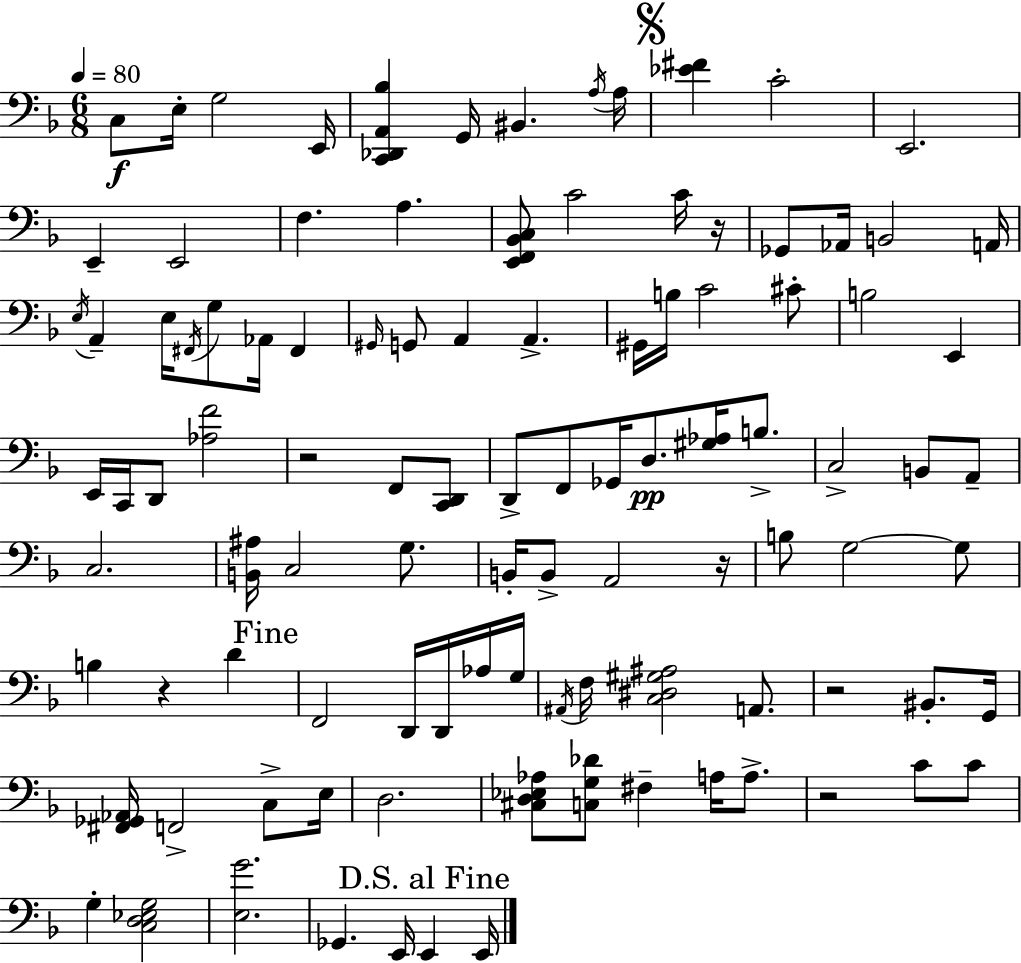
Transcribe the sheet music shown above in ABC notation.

X:1
T:
M:6/8
L:1/8
Q:1/4=80
K:F clef=bass
!f!C, .E,/2 G,4 E,,/2 | [C,,_D,,A,,B,]2 G,,/2 ^B,,3 {/A,/2} A,/2 !segno!| [_E^F]2 .C4 | E,,6 |
!tenuto!E,,2 E,,4 | F,3 A,3 | [E,,F,,B,,C,] C4 C/2 z/2 | _G,, _A,,/2 =B,,4 =A,,/2 |
{/E,/2} !tenuto!A,,2 E,/2 {/^F,,/2} G, _A,,/2 ^F,,2 | {^G,,/2} =G,, A,,2 !accent!A,,3 | ^G,,/2 =B,/2 C4 .^C | =B,4 E,,2 |
E,,/2 C,,/2 D,, [_A,F]4 | z4 F,, [C,,D,,] | !accent!D,, F,, _G,,/2 !pp!D,3/2 [^G,_A,]/2 !accent!=B,3/2 | !accent!C,4 =B,, !tenuto!A,, |
C,6 | [=B,,^A,]/2 C,4 G,3/2 | .=B,,/2 !accent!=B,, A,,4 z/2 | =B, G,4- G, |
=B,2 z2 D2 "^Fine"| F,,4 D,,/2 D,,/2 _A,/2 G,/2 | {/^A,,/2} F,/2 [C,^D,^G,^A,]4 =A,,3/2 | z4 .^B,,3/2 G,,/2 |
[^F,,_G,,_A,,]/2 !accent!=F,,4 !accent!C, E,/2 | D,6 | [^C,D,_E,_A,] [=C,G,_D] !tenuto!^F,2 =A,/2 !accent!=A,3/2 | z4 C C |
.G,2 [C,D,_E,G,]4 | [E,G]6 | _G,,3 E,,/2 E,,2 E,,/2 "^D.S. al Fine"|]